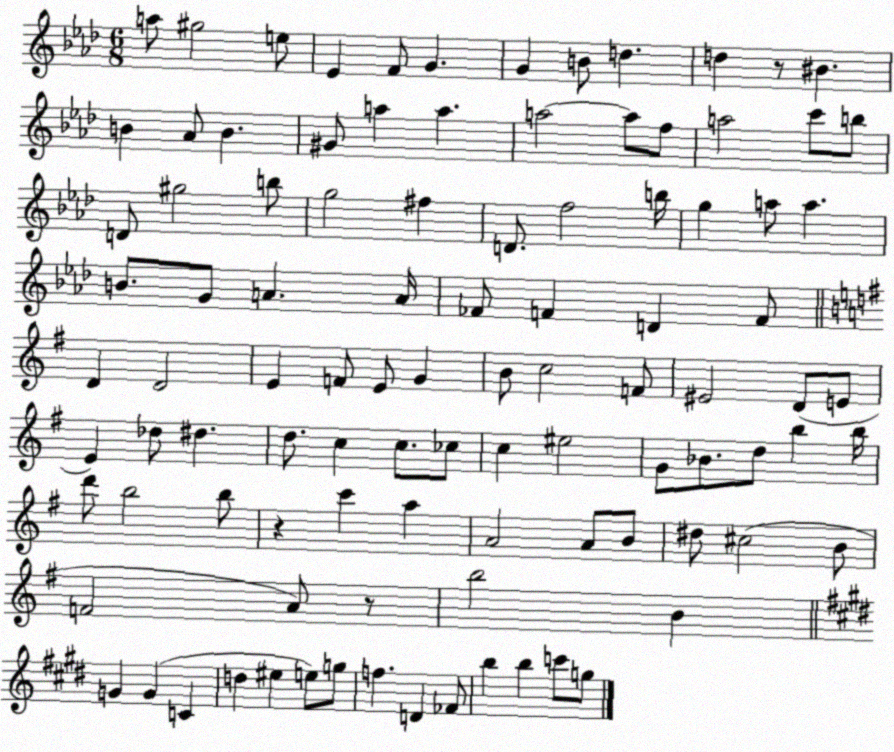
X:1
T:
M:6/8
L:1/8
K:Ab
=a ^g4 =e | E2 F G3 | G2 =B =d3 | =d2 z ^B3 |
=B2 A =B3 | ^G =a2 =a3 | =a4- =a f | =a4 c' =b |
=D ^g4 =b | g4 ^f2 | =D3/2 f4 =b/2 | g2 =a =a3 |
=B3/2 G =A3 =A/2 | _F =F2 =D2 =F ||
K:G
D2 D4 | E2 =F E G2 | B c4 =F | ^E4 (D =E |
E2) _d ^d3 | d3/2 c2 c3/2 _c | c2 ^e4 | G _B3/2 d =b2 =b/2 |
d' b4 b | z2 c'2 a2 | A4 A B | ^d (^c4 B |
=F4 A) z | b4 B2 ||
K:E
=G2 (=G2 =C2 | =d2 ^e2 =e) =g | =f3 =D2 _F | b2 b2 =c' =g |]